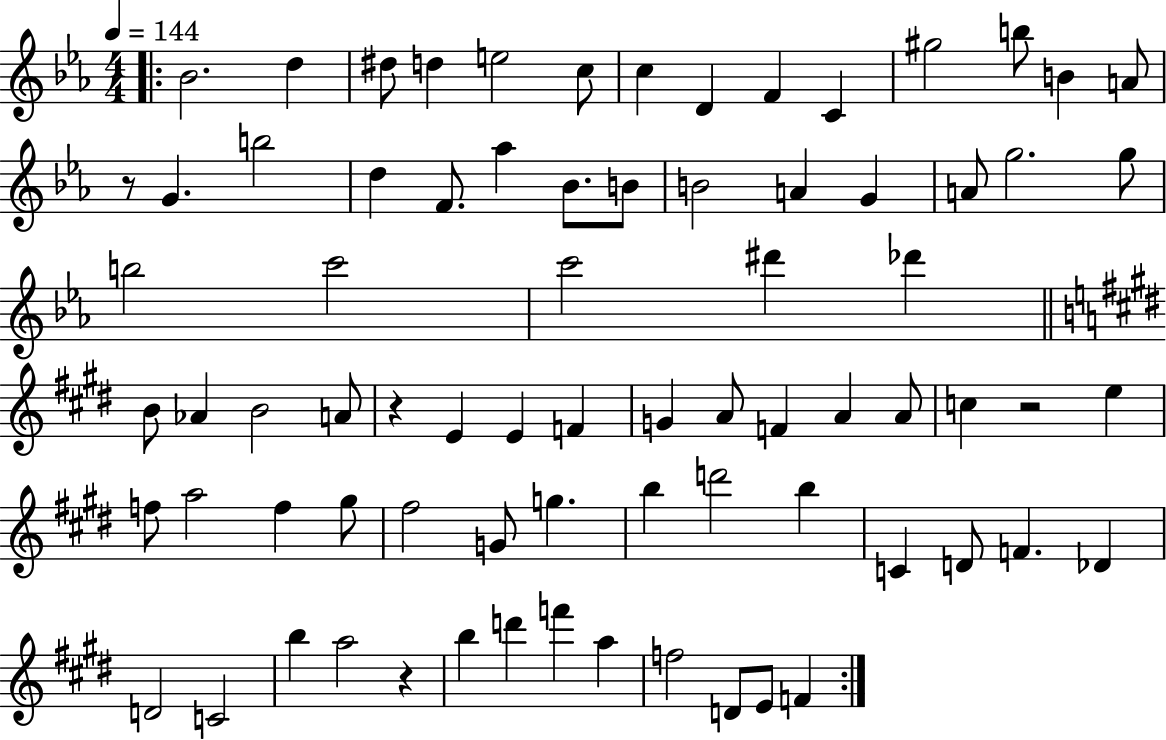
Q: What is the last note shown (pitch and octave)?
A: F4